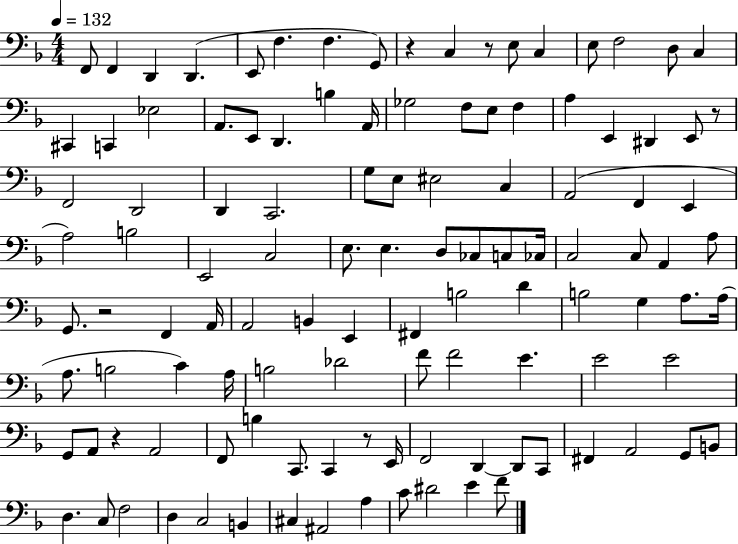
F2/e F2/q D2/q D2/q. E2/e F3/q. F3/q. G2/e R/q C3/q R/e E3/e C3/q E3/e F3/h D3/e C3/q C#2/q C2/q Eb3/h A2/e. E2/e D2/q. B3/q A2/s Gb3/h F3/e E3/e F3/q A3/q E2/q D#2/q E2/e R/e F2/h D2/h D2/q C2/h. G3/e E3/e E#3/h C3/q A2/h F2/q E2/q A3/h B3/h E2/h C3/h E3/e. E3/q. D3/e Cb3/e C3/e Cb3/s C3/h C3/e A2/q A3/e G2/e. R/h F2/q A2/s A2/h B2/q E2/q F#2/q B3/h D4/q B3/h G3/q A3/e. A3/s A3/e. B3/h C4/q A3/s B3/h Db4/h F4/e F4/h E4/q. E4/h E4/h G2/e A2/e R/q A2/h F2/e B3/q C2/e. C2/q R/e E2/s F2/h D2/q D2/e C2/e F#2/q A2/h G2/e B2/e D3/q. C3/e F3/h D3/q C3/h B2/q C#3/q A#2/h A3/q C4/e D#4/h E4/q F4/e